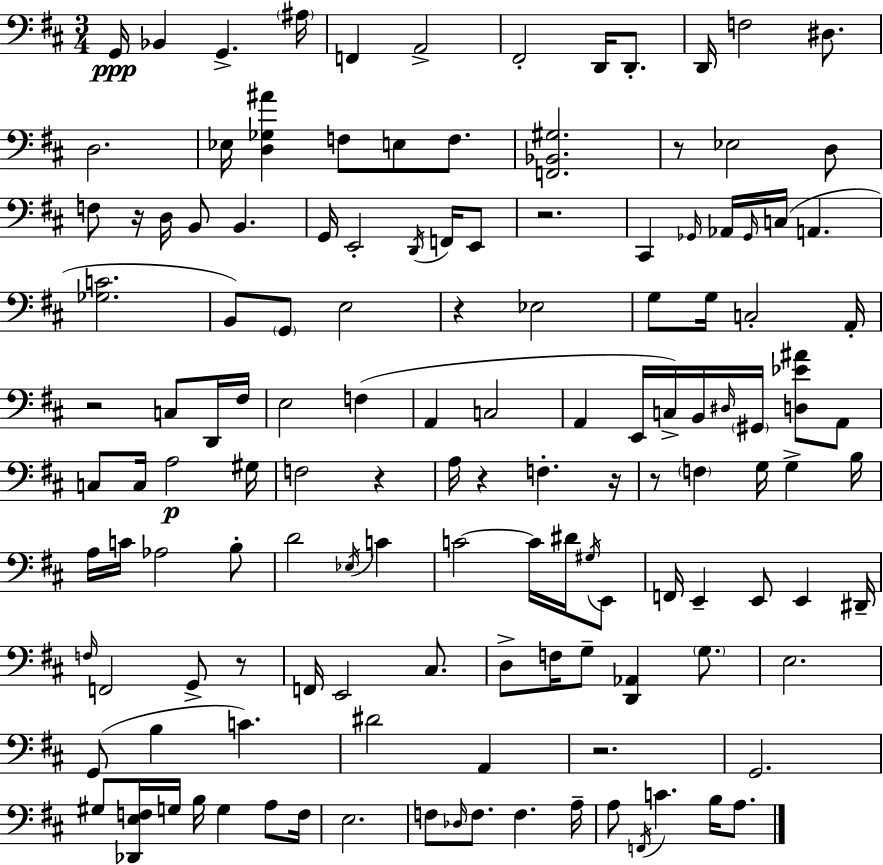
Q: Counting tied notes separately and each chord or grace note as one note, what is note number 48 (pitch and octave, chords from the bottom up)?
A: F#3